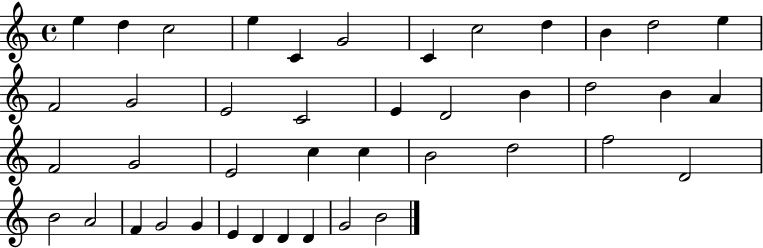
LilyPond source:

{
  \clef treble
  \time 4/4
  \defaultTimeSignature
  \key c \major
  e''4 d''4 c''2 | e''4 c'4 g'2 | c'4 c''2 d''4 | b'4 d''2 e''4 | \break f'2 g'2 | e'2 c'2 | e'4 d'2 b'4 | d''2 b'4 a'4 | \break f'2 g'2 | e'2 c''4 c''4 | b'2 d''2 | f''2 d'2 | \break b'2 a'2 | f'4 g'2 g'4 | e'4 d'4 d'4 d'4 | g'2 b'2 | \break \bar "|."
}